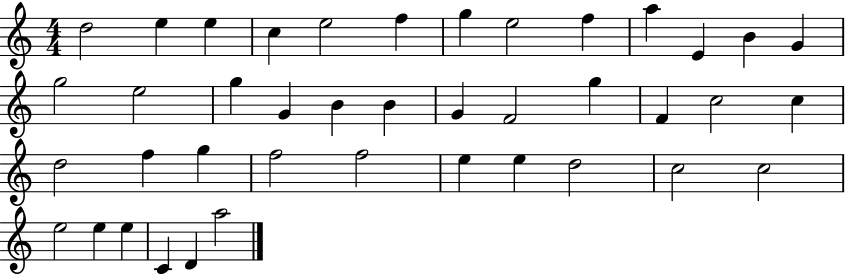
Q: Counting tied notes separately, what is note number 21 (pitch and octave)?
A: F4